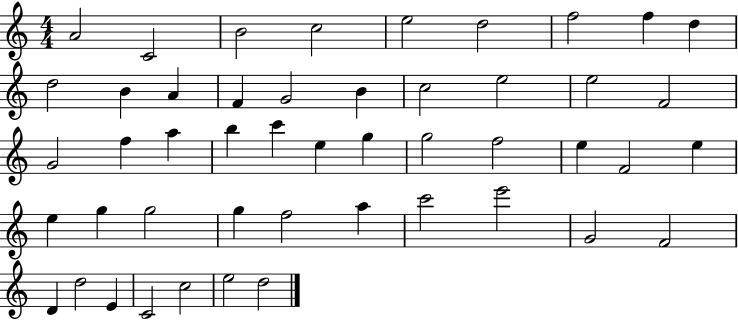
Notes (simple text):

A4/h C4/h B4/h C5/h E5/h D5/h F5/h F5/q D5/q D5/h B4/q A4/q F4/q G4/h B4/q C5/h E5/h E5/h F4/h G4/h F5/q A5/q B5/q C6/q E5/q G5/q G5/h F5/h E5/q F4/h E5/q E5/q G5/q G5/h G5/q F5/h A5/q C6/h E6/h G4/h F4/h D4/q D5/h E4/q C4/h C5/h E5/h D5/h